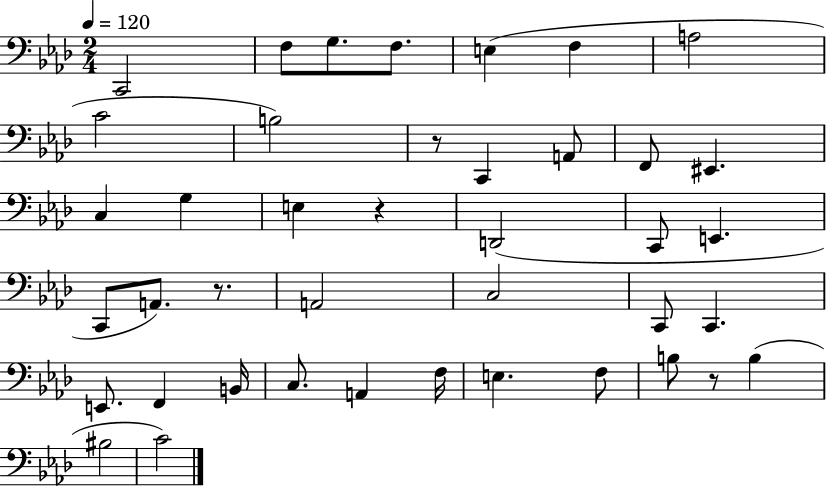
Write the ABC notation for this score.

X:1
T:
M:2/4
L:1/8
Q:1/4=120
K:Ab clef=bass
C,,4 | F, G,3/2 F,3/2 | (=E,2 F,2 | =A,4 |
C4 | =B,4) | z C,,2 =A,, | F,, ^E,,3 |
C,2 G,2 | =E,2 z2 | (=D,,4 | C,, =E,,3 |
C,, =A,,3/2) z3/2 | =A,,4 | C,4 | C,, C,,3 |
=E,,3/2 F,,2 =B,,/2 | C,3/2 =A,,2 F,/2 | =E,3 F, | =B, z (=B,2 |
^B,4 | C4) |]